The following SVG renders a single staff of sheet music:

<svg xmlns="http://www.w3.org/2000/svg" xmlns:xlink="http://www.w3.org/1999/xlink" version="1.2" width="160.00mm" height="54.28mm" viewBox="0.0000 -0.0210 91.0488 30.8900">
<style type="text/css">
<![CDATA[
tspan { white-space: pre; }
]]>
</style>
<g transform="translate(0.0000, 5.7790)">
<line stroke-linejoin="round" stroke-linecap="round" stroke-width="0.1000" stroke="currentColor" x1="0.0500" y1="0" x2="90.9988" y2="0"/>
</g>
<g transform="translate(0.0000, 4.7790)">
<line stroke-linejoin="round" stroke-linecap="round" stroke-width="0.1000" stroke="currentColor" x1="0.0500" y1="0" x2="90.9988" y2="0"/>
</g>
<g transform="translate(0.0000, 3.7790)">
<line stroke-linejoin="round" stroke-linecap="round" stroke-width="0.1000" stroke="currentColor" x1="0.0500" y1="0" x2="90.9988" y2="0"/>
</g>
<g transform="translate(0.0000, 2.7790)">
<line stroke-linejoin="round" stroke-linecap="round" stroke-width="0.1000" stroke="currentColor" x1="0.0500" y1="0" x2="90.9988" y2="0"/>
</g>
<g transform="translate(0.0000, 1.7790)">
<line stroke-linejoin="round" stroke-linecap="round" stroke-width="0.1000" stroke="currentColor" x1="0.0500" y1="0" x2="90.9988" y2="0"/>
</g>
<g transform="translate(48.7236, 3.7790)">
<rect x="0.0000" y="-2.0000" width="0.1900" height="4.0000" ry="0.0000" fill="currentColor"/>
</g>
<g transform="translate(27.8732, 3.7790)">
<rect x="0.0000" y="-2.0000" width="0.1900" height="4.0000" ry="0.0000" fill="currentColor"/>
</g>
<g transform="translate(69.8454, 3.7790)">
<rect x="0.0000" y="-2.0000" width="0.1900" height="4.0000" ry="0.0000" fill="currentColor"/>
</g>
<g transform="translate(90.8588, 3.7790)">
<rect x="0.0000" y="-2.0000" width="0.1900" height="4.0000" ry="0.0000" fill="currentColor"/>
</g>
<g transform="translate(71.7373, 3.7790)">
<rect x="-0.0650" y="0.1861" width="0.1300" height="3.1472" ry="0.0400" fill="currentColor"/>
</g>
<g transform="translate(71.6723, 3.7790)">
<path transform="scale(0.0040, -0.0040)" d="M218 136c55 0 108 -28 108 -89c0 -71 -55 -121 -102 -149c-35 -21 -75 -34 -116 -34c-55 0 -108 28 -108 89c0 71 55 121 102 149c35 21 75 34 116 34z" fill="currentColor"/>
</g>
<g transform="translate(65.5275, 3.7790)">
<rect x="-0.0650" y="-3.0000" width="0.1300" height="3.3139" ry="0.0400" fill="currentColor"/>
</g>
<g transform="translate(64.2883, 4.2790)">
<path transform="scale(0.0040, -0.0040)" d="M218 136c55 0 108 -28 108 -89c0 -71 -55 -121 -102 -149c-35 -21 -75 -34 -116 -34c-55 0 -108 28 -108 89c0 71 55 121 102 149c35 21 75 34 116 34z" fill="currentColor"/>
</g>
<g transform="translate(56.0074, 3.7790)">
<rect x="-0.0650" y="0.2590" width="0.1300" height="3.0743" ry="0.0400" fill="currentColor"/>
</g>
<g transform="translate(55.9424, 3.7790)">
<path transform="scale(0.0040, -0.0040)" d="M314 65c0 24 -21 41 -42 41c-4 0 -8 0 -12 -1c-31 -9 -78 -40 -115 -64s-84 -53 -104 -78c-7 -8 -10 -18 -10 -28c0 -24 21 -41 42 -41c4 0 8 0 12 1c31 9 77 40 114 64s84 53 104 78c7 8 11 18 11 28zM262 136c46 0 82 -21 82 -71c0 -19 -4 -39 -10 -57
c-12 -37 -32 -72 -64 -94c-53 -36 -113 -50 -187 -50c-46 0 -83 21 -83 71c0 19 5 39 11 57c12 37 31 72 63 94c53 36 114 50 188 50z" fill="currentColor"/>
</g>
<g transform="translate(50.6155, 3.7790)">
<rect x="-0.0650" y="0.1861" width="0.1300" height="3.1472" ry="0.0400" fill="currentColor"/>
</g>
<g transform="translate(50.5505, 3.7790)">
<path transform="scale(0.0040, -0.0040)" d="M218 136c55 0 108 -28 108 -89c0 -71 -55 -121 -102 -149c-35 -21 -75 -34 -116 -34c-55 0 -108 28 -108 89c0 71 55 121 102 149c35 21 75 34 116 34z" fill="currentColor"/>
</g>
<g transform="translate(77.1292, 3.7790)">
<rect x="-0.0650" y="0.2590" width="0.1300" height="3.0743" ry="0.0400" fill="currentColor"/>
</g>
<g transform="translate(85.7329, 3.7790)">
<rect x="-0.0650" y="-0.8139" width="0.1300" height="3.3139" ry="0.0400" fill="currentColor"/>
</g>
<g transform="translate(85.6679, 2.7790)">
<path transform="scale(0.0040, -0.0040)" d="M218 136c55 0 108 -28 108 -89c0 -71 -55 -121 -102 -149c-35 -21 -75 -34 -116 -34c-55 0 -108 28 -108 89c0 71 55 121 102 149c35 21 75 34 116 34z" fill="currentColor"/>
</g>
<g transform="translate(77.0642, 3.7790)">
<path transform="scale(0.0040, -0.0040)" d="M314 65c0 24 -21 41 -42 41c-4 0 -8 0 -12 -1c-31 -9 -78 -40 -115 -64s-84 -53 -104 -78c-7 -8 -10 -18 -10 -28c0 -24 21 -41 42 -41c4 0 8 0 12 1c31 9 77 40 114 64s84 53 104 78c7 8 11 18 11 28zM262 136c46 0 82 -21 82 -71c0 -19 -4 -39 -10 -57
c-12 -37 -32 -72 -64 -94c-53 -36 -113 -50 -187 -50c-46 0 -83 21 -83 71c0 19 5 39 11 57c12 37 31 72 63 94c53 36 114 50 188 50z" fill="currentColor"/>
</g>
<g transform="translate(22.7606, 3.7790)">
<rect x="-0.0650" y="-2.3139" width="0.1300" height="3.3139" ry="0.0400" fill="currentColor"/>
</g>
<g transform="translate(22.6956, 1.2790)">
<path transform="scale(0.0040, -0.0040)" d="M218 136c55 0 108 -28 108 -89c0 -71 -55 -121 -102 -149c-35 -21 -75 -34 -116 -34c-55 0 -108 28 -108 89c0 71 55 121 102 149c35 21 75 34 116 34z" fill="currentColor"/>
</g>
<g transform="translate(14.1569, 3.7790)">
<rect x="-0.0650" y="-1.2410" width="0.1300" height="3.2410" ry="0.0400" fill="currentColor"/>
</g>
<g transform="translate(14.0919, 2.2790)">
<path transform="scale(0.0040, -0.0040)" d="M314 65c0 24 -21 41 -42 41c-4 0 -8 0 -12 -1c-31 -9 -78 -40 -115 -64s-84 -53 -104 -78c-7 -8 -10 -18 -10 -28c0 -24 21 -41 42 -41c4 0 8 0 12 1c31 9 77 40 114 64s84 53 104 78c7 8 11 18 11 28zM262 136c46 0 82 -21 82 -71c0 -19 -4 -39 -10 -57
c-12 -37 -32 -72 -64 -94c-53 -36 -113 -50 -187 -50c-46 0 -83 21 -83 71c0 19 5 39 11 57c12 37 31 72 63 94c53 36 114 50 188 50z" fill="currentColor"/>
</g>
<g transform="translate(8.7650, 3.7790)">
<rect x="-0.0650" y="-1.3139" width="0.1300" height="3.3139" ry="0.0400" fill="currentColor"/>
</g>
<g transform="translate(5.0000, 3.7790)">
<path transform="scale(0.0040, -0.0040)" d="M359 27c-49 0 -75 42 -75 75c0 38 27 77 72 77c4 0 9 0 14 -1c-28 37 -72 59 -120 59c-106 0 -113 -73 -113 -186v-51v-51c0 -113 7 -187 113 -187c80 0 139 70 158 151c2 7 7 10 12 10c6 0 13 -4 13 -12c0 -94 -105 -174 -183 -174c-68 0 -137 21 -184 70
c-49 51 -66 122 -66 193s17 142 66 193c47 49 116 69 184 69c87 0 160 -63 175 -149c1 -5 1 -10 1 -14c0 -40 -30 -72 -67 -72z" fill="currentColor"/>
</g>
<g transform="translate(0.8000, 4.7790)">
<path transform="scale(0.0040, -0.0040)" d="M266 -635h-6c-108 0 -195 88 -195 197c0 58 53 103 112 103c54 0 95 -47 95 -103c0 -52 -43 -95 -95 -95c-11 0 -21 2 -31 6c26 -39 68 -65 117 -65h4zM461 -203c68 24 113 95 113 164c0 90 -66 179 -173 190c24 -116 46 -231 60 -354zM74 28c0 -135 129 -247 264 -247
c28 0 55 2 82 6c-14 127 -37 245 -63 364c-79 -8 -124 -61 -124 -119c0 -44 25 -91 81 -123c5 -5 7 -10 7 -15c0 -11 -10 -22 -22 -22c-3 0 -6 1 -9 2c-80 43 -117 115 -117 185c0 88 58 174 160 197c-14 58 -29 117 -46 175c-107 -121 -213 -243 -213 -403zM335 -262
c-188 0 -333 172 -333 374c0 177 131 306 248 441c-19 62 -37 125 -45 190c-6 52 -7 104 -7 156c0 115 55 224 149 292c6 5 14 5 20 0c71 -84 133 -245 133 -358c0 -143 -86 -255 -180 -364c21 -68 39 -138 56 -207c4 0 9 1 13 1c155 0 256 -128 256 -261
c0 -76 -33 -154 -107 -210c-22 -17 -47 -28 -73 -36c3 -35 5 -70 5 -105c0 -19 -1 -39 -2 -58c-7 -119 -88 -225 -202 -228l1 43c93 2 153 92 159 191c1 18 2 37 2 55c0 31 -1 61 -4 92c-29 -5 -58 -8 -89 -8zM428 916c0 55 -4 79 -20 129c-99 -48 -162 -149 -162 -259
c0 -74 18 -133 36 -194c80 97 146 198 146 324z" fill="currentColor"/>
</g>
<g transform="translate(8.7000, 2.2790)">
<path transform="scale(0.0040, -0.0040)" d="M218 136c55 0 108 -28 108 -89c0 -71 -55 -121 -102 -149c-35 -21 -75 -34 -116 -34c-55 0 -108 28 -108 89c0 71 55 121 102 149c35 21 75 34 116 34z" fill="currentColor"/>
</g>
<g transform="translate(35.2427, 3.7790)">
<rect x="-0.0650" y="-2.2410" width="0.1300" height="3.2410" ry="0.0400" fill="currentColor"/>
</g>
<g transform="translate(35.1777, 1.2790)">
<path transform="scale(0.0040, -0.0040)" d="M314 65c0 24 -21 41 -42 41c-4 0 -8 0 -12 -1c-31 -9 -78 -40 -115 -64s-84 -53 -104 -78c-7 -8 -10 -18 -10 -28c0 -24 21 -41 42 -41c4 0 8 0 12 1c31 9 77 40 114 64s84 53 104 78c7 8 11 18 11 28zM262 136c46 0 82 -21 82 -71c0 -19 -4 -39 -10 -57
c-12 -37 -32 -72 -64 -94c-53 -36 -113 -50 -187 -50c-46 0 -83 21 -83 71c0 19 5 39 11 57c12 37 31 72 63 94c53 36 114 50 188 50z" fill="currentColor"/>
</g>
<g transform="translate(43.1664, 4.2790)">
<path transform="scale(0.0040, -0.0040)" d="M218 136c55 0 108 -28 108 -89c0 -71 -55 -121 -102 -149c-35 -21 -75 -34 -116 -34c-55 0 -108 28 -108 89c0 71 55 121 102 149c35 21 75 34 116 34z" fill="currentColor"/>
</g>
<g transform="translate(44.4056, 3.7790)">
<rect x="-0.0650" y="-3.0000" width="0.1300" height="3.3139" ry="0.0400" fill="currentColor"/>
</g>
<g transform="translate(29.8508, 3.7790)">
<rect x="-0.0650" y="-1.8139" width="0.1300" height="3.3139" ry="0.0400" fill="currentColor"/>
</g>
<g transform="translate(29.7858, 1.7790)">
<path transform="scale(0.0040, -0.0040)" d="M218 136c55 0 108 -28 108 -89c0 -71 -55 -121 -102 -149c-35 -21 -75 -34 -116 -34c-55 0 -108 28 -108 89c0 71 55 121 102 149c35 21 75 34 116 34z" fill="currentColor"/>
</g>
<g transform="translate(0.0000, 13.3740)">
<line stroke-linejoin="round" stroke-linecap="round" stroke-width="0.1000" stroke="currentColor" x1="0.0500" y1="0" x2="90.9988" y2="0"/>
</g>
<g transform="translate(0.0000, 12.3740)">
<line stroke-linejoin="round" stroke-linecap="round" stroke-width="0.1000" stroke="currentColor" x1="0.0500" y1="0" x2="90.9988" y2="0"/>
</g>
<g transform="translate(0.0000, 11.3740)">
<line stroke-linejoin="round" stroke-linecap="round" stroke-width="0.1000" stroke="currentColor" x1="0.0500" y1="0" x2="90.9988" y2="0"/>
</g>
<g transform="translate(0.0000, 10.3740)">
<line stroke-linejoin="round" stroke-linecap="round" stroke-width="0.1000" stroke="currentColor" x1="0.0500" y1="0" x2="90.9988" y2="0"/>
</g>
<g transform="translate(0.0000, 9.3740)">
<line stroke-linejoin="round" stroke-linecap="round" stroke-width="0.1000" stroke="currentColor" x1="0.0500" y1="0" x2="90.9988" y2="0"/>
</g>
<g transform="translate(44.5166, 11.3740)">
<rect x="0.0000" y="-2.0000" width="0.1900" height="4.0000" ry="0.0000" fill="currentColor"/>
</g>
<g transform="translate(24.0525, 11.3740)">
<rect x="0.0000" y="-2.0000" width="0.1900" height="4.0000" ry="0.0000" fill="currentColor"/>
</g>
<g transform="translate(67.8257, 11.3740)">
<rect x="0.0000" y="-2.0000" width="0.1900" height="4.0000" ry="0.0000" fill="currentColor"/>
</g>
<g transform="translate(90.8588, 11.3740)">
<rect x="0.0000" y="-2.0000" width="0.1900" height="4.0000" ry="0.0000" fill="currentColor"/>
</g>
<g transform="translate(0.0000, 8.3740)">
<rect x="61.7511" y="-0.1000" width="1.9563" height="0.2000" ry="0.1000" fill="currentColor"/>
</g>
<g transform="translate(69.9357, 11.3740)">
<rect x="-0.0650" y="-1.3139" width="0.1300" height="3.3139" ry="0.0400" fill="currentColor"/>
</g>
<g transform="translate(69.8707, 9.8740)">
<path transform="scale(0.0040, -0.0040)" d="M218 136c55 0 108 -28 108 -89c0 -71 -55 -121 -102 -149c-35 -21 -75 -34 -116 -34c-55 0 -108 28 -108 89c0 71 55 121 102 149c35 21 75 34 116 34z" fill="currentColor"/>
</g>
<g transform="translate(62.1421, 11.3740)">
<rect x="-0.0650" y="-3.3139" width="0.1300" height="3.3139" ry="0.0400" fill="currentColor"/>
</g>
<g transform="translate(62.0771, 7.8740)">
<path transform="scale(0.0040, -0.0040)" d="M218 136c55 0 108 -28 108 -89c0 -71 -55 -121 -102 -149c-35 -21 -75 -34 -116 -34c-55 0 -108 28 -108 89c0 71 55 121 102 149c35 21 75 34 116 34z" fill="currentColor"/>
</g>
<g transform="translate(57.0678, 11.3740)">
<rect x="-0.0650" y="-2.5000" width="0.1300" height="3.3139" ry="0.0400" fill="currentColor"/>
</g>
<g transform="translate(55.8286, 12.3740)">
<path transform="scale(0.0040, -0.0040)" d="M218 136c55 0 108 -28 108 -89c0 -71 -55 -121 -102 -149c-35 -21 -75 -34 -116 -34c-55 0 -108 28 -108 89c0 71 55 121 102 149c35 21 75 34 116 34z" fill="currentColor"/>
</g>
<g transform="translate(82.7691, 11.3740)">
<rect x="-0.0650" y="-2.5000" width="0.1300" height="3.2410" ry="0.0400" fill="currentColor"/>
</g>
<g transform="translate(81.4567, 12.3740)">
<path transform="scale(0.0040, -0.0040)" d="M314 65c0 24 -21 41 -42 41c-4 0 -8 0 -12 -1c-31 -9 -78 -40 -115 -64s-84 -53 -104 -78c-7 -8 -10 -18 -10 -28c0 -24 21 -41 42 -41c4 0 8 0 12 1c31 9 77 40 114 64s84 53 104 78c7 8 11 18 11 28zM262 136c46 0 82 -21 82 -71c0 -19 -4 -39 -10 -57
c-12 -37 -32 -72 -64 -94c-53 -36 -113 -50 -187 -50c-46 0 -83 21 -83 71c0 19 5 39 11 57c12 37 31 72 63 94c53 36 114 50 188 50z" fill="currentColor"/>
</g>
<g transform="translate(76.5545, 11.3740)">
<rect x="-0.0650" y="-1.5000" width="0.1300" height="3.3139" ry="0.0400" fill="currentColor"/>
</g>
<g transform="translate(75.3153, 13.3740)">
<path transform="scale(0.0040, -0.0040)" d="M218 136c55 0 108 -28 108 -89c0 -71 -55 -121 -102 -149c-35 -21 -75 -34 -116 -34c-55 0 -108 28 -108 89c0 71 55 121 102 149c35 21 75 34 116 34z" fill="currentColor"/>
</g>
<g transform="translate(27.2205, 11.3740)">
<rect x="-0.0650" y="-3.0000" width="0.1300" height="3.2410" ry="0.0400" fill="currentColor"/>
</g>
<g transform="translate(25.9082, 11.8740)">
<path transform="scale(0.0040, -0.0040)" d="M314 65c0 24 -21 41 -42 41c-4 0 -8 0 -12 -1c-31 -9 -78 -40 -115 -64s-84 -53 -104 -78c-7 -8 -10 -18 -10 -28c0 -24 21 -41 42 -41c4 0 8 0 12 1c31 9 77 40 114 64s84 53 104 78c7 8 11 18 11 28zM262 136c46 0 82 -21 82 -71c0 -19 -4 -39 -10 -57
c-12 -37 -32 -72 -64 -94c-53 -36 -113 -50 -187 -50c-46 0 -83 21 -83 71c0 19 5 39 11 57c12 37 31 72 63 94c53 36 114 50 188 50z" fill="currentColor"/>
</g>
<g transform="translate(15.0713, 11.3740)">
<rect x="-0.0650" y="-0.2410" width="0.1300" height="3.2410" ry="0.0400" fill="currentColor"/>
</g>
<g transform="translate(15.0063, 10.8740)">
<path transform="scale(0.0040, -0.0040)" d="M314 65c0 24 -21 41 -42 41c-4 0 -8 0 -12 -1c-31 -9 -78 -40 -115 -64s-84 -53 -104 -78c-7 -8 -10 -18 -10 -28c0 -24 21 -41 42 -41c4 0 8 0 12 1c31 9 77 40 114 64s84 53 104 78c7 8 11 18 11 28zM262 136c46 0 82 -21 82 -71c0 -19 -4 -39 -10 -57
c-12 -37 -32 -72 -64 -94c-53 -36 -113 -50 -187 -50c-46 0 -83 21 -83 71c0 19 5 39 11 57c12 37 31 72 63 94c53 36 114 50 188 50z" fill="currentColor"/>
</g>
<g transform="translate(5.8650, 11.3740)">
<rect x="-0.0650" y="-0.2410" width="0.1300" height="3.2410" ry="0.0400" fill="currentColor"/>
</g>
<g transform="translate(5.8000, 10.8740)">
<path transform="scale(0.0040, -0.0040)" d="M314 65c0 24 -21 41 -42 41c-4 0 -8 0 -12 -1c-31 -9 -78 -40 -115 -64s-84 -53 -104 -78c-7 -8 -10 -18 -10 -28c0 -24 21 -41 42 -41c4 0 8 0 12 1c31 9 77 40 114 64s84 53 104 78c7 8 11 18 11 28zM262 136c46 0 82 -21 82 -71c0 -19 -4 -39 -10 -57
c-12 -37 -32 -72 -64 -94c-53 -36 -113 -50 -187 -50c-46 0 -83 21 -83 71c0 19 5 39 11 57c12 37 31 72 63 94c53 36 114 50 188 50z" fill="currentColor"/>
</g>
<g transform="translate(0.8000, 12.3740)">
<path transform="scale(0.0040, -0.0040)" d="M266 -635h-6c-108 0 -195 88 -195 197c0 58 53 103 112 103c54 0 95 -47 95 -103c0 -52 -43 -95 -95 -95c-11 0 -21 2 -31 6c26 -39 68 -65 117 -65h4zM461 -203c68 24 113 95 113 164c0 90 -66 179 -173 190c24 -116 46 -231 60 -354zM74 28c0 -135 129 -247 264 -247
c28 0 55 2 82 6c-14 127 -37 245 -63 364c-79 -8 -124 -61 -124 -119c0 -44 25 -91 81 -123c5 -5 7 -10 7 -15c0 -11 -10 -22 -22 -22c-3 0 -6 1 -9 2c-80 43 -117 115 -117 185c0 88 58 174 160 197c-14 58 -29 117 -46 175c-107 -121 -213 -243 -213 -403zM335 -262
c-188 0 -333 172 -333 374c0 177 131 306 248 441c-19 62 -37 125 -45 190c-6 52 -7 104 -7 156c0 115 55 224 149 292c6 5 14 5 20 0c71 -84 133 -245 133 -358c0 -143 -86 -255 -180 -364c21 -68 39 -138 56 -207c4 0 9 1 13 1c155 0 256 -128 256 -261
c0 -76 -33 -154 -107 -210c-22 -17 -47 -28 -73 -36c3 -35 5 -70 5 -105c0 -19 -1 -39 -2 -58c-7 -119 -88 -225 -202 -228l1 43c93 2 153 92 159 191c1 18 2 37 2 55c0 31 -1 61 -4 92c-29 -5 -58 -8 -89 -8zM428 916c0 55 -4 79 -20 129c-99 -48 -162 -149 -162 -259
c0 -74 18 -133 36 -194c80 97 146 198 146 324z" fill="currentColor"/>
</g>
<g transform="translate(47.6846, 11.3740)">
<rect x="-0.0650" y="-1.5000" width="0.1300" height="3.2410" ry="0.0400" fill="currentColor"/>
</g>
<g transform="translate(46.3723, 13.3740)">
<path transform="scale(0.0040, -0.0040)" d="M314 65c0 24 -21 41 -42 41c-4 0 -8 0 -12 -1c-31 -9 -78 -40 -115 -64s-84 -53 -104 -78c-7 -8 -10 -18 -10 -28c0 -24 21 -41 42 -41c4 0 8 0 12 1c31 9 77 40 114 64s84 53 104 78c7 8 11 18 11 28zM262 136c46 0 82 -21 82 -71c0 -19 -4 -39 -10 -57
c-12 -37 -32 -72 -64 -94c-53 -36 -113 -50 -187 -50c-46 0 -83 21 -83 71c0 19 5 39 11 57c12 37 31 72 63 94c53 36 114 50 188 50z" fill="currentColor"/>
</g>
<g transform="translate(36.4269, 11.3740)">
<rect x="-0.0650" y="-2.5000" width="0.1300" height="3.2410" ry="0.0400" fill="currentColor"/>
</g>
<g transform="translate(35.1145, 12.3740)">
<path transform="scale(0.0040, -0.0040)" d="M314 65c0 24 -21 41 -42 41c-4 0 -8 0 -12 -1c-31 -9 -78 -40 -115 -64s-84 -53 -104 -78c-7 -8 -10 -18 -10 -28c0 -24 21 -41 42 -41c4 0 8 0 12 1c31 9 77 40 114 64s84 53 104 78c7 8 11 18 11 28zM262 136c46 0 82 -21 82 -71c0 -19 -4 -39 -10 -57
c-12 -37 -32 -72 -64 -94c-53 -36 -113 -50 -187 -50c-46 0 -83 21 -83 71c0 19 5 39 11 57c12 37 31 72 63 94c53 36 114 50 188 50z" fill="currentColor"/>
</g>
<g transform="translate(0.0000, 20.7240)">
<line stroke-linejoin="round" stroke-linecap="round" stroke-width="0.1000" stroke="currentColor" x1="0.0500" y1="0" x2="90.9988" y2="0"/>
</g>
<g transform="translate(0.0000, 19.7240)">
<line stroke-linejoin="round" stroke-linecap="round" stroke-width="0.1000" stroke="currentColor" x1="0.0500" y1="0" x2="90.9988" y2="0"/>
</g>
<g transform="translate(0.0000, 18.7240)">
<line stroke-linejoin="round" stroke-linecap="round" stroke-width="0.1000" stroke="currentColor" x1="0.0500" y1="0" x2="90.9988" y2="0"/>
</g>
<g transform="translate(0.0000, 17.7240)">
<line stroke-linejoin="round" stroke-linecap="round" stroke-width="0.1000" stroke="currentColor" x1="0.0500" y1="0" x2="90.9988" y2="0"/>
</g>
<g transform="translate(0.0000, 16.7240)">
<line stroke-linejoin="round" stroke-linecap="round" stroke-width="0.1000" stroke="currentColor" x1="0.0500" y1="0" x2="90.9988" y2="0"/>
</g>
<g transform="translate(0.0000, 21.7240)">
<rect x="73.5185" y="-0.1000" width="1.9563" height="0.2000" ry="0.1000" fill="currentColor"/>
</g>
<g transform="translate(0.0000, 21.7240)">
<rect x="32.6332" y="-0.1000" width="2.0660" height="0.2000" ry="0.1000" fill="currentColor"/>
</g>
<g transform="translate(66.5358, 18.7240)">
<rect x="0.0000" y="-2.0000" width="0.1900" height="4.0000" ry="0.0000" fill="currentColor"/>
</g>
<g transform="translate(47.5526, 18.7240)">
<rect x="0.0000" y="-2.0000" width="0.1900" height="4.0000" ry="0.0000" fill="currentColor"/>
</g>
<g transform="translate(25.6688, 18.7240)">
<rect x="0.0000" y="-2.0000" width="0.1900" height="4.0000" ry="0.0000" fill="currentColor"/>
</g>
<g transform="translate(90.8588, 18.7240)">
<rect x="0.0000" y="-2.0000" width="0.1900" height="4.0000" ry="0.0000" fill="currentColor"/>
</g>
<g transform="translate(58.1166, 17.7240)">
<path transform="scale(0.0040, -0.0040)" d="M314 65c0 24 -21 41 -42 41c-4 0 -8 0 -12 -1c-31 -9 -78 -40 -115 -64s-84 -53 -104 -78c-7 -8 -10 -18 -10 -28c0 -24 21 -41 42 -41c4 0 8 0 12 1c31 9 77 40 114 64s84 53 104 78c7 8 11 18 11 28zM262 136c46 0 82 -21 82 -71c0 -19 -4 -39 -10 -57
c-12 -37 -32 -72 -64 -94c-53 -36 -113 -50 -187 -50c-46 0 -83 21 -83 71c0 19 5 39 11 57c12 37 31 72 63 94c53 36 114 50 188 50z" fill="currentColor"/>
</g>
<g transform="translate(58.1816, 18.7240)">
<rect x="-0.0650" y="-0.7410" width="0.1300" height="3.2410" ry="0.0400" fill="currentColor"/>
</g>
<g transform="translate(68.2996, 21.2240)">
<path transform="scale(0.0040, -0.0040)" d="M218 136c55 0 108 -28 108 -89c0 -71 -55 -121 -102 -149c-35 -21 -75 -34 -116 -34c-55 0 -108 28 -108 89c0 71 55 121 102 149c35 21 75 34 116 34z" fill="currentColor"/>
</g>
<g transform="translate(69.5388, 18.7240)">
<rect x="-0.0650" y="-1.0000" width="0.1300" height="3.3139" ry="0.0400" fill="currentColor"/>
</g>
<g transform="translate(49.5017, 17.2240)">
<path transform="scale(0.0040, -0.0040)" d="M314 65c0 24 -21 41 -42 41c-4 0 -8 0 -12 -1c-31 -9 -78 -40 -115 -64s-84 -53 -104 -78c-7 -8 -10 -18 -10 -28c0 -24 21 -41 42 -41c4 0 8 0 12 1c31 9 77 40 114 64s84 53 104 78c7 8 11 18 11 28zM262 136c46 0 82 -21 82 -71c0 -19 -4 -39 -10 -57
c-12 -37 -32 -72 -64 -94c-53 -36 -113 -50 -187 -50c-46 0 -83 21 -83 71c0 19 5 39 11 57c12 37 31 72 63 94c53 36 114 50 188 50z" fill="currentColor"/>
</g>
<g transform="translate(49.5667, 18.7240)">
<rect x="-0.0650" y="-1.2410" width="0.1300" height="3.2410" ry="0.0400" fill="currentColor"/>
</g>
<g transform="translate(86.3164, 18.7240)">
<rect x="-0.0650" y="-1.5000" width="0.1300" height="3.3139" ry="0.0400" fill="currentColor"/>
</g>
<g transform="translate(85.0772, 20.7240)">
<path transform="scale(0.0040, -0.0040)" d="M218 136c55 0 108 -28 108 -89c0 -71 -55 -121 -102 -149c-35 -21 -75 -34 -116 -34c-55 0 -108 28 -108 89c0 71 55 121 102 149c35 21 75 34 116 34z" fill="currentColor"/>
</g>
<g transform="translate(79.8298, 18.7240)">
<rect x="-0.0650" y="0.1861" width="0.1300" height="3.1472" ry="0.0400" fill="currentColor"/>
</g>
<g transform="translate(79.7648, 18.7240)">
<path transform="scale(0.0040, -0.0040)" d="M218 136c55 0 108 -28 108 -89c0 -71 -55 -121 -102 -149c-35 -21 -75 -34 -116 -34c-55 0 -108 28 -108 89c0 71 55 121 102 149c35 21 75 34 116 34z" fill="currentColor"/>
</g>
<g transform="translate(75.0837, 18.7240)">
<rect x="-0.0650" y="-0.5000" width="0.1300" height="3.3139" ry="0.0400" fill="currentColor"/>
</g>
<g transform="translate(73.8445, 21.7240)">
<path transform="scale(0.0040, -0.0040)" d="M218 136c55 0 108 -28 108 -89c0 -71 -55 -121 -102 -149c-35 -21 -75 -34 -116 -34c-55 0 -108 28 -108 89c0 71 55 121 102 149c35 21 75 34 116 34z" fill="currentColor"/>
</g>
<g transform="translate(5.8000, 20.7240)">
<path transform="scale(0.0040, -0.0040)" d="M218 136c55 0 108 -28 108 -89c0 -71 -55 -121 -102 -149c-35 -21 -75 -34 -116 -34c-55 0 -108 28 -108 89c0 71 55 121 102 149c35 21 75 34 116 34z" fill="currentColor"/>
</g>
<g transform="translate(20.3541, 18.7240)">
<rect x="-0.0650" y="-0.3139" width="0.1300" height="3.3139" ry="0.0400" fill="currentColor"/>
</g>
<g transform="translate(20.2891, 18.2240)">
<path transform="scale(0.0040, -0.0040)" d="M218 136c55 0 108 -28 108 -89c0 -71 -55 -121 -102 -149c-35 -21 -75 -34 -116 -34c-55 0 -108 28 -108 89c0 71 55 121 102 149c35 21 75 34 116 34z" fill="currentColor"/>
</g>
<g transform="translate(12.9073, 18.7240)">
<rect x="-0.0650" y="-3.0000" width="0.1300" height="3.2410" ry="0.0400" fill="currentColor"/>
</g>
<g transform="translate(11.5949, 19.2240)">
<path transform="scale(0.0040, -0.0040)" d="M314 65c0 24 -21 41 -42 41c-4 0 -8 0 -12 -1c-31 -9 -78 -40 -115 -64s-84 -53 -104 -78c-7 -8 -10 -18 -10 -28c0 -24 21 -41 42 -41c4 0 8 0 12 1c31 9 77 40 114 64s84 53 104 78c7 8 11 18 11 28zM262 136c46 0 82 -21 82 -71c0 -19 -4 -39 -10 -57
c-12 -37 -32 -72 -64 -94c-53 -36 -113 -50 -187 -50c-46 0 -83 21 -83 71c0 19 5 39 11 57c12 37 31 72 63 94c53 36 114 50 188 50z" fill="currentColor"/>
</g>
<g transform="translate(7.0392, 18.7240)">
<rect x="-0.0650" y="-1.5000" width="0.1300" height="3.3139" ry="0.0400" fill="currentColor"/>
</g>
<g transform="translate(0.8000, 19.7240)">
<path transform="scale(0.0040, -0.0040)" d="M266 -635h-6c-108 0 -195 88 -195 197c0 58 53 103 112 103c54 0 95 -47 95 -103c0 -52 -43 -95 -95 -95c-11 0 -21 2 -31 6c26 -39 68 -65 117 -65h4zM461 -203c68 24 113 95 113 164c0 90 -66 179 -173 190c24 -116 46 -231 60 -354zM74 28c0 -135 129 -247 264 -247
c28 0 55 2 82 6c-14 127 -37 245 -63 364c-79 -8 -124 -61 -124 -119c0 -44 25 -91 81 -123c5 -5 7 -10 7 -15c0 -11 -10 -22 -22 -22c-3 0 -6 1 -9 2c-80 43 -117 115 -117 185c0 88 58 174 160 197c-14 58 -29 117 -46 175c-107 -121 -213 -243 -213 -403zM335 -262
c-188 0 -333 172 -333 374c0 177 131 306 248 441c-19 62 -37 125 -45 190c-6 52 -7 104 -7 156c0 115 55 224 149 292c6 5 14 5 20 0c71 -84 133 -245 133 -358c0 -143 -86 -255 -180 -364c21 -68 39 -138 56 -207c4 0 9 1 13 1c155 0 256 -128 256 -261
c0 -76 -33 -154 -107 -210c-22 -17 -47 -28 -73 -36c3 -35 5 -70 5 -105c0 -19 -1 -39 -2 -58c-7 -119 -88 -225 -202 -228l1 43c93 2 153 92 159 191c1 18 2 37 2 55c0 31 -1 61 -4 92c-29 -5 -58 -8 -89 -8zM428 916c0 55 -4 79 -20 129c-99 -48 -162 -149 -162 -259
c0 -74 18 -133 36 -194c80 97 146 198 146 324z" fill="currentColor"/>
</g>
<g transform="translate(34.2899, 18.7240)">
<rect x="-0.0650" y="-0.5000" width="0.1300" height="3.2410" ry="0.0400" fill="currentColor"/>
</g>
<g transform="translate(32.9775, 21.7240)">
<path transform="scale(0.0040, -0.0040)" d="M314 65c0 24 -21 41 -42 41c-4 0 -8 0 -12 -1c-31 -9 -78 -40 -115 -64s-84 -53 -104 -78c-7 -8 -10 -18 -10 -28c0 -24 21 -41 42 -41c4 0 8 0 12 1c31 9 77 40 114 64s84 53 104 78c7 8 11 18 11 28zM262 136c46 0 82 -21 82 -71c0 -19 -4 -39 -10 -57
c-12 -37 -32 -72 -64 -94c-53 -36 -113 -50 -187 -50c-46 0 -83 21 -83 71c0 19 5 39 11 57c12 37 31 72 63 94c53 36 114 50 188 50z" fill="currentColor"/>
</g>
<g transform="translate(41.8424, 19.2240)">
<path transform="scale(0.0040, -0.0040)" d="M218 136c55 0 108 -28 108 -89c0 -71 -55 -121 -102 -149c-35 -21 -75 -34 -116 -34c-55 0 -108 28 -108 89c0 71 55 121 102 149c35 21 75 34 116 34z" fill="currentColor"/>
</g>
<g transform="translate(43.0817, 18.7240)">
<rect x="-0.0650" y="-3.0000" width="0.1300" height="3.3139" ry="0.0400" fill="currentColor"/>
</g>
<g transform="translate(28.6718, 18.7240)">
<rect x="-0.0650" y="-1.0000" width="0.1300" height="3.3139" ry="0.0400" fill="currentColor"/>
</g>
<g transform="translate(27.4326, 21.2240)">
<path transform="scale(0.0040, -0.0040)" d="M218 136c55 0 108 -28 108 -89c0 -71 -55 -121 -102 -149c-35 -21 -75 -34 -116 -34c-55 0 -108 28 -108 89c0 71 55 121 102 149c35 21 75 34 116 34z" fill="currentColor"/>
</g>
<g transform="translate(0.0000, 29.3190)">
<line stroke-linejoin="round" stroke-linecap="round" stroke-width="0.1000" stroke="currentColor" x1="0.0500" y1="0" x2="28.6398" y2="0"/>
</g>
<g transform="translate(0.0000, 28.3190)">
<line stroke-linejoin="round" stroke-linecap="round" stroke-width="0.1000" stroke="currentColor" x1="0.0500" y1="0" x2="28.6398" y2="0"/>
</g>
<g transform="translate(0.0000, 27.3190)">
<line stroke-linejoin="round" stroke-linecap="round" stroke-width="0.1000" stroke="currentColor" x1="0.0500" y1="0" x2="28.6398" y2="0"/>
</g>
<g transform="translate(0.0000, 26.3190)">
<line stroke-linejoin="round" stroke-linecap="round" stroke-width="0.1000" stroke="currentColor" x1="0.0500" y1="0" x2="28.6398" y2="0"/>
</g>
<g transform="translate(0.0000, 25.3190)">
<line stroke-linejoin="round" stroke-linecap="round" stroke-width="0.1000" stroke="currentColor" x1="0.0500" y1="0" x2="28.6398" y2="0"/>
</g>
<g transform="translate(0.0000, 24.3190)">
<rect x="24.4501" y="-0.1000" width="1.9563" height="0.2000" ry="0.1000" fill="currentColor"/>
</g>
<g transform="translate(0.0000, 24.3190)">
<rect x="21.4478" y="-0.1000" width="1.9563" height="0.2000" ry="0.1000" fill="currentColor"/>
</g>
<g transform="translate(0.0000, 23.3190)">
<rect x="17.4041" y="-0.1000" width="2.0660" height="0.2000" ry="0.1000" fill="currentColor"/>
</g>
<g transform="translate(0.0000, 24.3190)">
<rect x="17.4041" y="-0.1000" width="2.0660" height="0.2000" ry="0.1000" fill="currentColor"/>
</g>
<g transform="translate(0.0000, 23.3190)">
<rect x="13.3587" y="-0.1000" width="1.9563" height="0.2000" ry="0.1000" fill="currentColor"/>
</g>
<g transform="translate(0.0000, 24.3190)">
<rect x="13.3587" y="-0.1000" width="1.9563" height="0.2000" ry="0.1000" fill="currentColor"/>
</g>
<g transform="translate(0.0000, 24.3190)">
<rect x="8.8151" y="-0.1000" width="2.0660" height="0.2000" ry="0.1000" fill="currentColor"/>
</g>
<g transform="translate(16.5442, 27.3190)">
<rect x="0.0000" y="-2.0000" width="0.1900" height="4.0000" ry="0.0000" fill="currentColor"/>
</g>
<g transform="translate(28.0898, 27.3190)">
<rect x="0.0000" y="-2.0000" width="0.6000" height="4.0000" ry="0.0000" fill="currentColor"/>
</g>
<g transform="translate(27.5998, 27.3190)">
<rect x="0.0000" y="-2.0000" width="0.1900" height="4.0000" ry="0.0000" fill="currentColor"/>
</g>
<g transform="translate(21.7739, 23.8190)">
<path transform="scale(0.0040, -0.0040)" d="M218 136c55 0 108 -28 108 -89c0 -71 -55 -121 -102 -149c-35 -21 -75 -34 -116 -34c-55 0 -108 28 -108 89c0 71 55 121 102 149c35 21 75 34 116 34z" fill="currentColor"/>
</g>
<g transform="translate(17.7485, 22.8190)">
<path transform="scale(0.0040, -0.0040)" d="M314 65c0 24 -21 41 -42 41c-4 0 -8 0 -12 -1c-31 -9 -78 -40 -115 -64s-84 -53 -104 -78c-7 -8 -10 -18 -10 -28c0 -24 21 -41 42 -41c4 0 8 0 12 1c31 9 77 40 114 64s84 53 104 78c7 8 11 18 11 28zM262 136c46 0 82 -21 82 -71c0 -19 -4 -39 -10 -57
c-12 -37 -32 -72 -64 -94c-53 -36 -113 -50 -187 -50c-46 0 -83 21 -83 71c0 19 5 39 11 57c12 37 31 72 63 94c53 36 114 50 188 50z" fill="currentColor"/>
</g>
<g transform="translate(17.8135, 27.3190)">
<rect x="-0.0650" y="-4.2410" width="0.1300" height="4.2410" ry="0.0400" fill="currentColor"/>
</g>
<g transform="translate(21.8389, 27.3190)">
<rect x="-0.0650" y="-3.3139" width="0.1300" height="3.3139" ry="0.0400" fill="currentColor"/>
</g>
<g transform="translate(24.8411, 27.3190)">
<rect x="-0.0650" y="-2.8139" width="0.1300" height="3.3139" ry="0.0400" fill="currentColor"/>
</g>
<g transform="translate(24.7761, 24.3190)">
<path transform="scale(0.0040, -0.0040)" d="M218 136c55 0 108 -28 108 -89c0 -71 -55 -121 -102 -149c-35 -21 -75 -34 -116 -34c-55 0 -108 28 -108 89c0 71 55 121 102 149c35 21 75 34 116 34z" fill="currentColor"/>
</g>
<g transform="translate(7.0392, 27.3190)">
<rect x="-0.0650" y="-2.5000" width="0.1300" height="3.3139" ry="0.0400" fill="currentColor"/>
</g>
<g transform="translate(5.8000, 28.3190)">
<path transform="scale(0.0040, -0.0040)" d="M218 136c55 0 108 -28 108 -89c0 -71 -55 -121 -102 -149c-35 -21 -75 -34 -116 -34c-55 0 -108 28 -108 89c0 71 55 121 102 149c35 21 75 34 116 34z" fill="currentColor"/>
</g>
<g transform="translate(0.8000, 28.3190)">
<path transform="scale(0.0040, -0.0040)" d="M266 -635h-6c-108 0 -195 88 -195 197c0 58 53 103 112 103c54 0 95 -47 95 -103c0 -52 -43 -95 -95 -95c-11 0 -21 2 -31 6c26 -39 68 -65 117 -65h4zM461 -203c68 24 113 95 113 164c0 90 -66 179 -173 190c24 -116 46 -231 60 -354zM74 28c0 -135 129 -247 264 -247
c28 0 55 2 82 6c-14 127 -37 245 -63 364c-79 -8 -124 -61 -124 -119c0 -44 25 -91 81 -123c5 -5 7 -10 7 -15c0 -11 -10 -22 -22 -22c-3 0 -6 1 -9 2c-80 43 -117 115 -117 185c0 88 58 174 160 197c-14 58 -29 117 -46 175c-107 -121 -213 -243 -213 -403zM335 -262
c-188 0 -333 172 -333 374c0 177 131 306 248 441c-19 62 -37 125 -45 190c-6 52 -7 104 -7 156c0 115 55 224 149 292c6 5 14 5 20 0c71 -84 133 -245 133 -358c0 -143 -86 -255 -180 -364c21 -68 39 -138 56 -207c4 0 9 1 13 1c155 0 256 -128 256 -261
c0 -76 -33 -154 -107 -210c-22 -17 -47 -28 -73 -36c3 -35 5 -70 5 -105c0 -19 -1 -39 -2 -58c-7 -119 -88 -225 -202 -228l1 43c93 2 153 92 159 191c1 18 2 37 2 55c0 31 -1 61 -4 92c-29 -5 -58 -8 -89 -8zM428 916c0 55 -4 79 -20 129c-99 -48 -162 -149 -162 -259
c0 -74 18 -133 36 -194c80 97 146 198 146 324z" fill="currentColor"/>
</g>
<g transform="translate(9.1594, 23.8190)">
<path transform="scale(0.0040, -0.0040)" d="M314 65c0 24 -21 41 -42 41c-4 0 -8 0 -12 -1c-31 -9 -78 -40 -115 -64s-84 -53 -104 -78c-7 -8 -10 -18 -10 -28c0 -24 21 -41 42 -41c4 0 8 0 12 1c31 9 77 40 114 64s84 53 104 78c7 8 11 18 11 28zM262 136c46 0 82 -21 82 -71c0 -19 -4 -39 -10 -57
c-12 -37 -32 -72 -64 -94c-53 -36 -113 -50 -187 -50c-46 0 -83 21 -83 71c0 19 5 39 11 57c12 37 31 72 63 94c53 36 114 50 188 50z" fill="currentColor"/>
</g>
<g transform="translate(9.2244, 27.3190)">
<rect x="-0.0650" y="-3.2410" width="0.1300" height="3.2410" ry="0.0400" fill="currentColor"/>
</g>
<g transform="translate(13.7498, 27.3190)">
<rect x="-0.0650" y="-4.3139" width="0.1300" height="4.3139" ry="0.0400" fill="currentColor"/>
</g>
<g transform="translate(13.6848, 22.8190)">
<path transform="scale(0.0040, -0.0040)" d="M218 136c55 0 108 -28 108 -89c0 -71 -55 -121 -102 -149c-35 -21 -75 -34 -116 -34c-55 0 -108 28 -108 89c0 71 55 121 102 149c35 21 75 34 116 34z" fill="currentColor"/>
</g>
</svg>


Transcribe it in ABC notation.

X:1
T:
M:C
L:1/8
K:C
e2 e4 g2 | f2 g4 A2 | B2 B4 A2 | B2 B4 d2 |
c4 c4 | A4 G4 | E4 G2 b2 | e2 E2 G4 |
E2 A4 c2 | D2 C4 A2 | e4 d4 | D2 C2 B2 E2 |
G2 b4 d'2 | d'4 b2 a2 |]